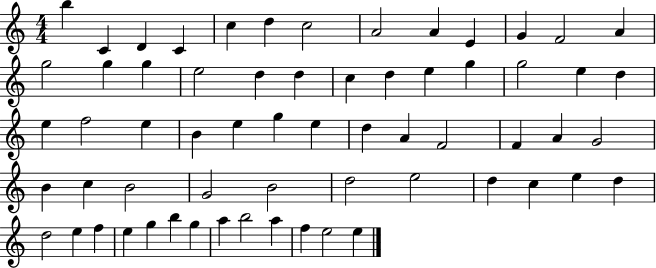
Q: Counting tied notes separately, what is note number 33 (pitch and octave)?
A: E5